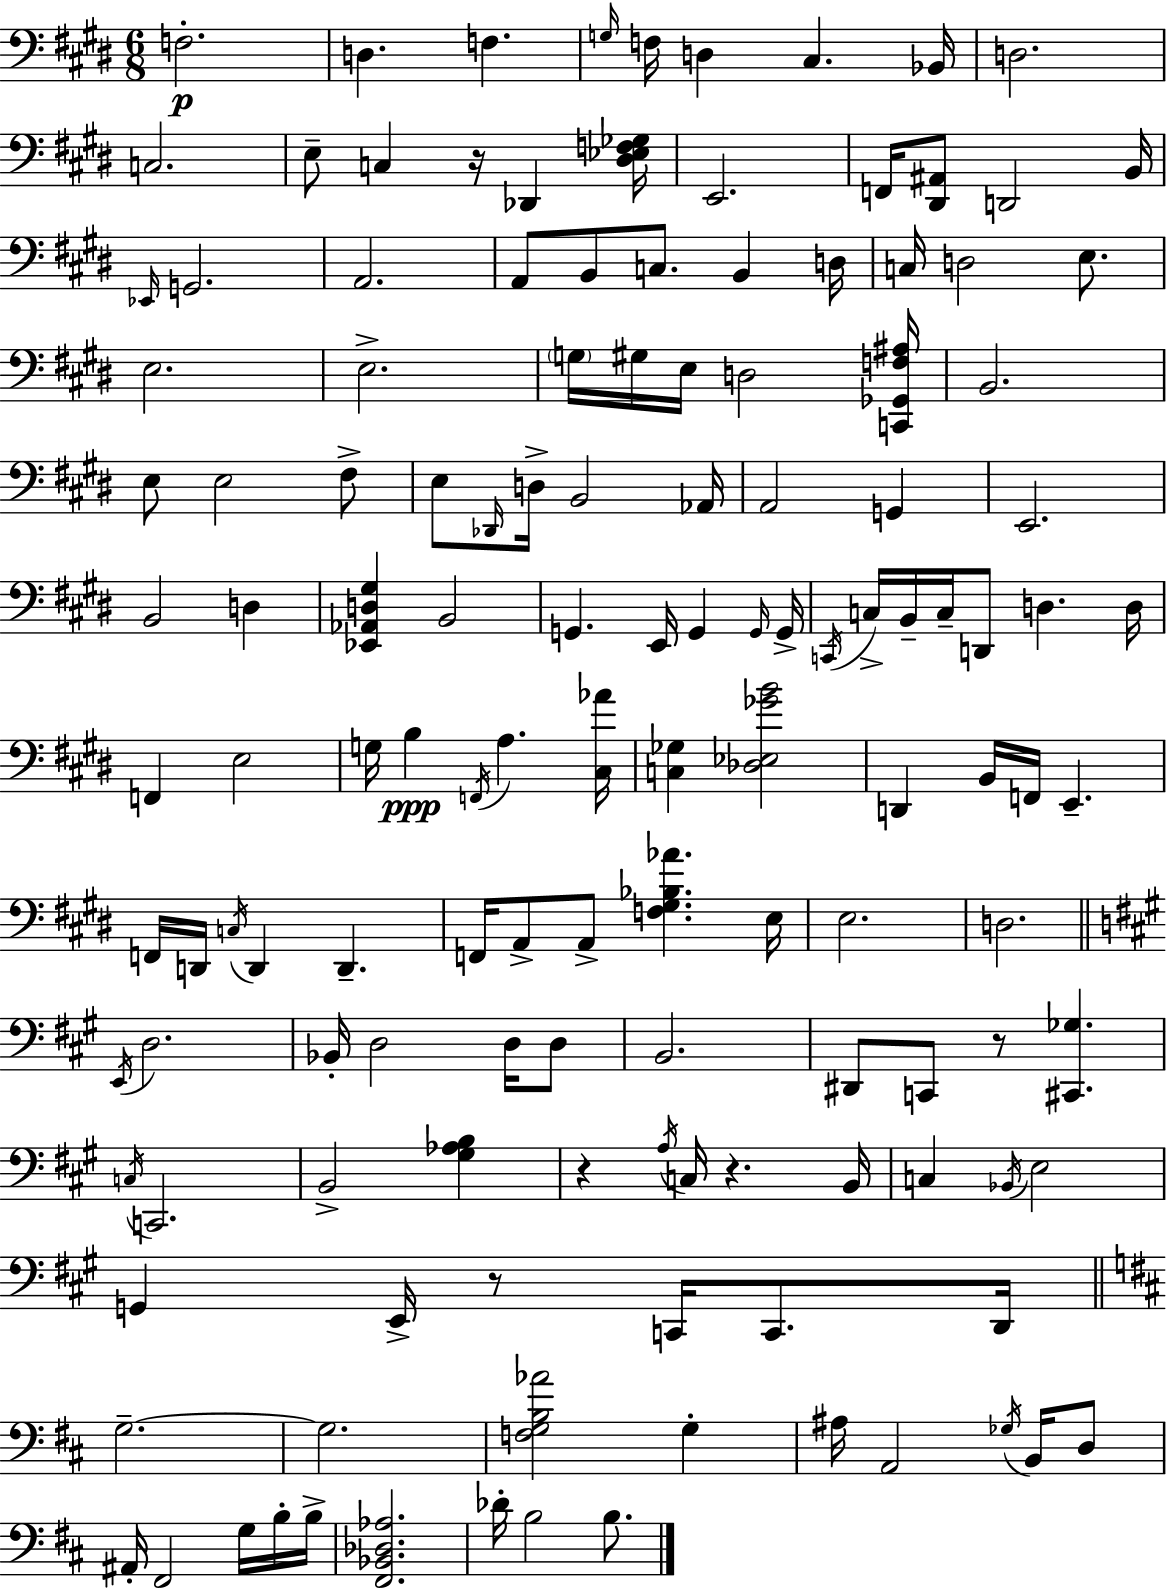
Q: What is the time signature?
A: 6/8